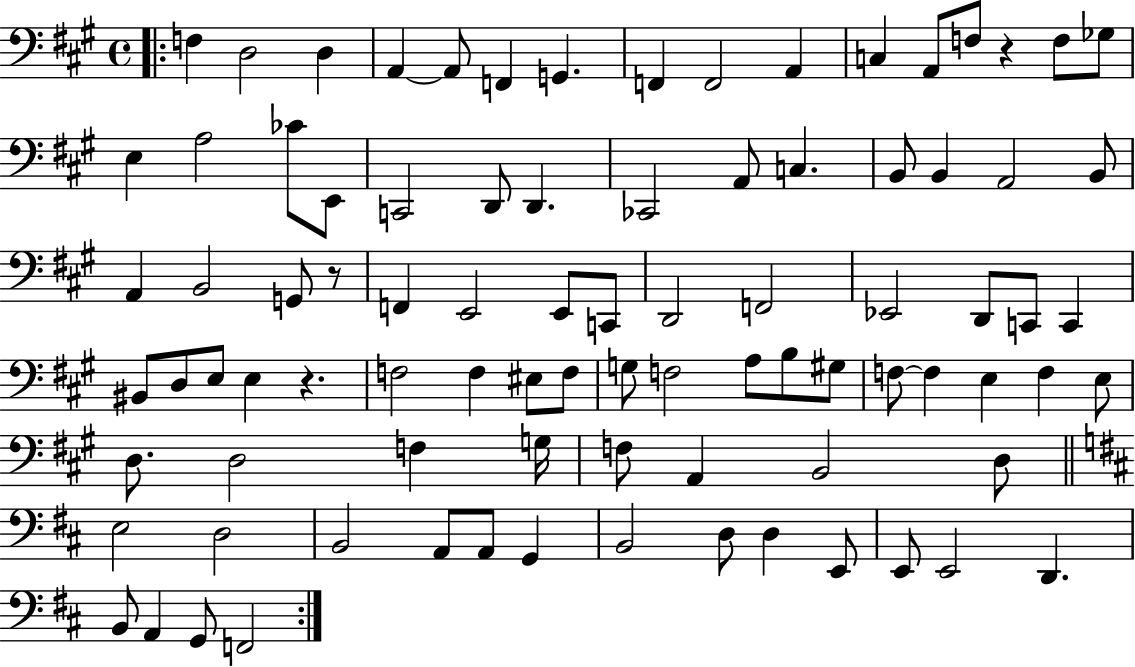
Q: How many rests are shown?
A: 3